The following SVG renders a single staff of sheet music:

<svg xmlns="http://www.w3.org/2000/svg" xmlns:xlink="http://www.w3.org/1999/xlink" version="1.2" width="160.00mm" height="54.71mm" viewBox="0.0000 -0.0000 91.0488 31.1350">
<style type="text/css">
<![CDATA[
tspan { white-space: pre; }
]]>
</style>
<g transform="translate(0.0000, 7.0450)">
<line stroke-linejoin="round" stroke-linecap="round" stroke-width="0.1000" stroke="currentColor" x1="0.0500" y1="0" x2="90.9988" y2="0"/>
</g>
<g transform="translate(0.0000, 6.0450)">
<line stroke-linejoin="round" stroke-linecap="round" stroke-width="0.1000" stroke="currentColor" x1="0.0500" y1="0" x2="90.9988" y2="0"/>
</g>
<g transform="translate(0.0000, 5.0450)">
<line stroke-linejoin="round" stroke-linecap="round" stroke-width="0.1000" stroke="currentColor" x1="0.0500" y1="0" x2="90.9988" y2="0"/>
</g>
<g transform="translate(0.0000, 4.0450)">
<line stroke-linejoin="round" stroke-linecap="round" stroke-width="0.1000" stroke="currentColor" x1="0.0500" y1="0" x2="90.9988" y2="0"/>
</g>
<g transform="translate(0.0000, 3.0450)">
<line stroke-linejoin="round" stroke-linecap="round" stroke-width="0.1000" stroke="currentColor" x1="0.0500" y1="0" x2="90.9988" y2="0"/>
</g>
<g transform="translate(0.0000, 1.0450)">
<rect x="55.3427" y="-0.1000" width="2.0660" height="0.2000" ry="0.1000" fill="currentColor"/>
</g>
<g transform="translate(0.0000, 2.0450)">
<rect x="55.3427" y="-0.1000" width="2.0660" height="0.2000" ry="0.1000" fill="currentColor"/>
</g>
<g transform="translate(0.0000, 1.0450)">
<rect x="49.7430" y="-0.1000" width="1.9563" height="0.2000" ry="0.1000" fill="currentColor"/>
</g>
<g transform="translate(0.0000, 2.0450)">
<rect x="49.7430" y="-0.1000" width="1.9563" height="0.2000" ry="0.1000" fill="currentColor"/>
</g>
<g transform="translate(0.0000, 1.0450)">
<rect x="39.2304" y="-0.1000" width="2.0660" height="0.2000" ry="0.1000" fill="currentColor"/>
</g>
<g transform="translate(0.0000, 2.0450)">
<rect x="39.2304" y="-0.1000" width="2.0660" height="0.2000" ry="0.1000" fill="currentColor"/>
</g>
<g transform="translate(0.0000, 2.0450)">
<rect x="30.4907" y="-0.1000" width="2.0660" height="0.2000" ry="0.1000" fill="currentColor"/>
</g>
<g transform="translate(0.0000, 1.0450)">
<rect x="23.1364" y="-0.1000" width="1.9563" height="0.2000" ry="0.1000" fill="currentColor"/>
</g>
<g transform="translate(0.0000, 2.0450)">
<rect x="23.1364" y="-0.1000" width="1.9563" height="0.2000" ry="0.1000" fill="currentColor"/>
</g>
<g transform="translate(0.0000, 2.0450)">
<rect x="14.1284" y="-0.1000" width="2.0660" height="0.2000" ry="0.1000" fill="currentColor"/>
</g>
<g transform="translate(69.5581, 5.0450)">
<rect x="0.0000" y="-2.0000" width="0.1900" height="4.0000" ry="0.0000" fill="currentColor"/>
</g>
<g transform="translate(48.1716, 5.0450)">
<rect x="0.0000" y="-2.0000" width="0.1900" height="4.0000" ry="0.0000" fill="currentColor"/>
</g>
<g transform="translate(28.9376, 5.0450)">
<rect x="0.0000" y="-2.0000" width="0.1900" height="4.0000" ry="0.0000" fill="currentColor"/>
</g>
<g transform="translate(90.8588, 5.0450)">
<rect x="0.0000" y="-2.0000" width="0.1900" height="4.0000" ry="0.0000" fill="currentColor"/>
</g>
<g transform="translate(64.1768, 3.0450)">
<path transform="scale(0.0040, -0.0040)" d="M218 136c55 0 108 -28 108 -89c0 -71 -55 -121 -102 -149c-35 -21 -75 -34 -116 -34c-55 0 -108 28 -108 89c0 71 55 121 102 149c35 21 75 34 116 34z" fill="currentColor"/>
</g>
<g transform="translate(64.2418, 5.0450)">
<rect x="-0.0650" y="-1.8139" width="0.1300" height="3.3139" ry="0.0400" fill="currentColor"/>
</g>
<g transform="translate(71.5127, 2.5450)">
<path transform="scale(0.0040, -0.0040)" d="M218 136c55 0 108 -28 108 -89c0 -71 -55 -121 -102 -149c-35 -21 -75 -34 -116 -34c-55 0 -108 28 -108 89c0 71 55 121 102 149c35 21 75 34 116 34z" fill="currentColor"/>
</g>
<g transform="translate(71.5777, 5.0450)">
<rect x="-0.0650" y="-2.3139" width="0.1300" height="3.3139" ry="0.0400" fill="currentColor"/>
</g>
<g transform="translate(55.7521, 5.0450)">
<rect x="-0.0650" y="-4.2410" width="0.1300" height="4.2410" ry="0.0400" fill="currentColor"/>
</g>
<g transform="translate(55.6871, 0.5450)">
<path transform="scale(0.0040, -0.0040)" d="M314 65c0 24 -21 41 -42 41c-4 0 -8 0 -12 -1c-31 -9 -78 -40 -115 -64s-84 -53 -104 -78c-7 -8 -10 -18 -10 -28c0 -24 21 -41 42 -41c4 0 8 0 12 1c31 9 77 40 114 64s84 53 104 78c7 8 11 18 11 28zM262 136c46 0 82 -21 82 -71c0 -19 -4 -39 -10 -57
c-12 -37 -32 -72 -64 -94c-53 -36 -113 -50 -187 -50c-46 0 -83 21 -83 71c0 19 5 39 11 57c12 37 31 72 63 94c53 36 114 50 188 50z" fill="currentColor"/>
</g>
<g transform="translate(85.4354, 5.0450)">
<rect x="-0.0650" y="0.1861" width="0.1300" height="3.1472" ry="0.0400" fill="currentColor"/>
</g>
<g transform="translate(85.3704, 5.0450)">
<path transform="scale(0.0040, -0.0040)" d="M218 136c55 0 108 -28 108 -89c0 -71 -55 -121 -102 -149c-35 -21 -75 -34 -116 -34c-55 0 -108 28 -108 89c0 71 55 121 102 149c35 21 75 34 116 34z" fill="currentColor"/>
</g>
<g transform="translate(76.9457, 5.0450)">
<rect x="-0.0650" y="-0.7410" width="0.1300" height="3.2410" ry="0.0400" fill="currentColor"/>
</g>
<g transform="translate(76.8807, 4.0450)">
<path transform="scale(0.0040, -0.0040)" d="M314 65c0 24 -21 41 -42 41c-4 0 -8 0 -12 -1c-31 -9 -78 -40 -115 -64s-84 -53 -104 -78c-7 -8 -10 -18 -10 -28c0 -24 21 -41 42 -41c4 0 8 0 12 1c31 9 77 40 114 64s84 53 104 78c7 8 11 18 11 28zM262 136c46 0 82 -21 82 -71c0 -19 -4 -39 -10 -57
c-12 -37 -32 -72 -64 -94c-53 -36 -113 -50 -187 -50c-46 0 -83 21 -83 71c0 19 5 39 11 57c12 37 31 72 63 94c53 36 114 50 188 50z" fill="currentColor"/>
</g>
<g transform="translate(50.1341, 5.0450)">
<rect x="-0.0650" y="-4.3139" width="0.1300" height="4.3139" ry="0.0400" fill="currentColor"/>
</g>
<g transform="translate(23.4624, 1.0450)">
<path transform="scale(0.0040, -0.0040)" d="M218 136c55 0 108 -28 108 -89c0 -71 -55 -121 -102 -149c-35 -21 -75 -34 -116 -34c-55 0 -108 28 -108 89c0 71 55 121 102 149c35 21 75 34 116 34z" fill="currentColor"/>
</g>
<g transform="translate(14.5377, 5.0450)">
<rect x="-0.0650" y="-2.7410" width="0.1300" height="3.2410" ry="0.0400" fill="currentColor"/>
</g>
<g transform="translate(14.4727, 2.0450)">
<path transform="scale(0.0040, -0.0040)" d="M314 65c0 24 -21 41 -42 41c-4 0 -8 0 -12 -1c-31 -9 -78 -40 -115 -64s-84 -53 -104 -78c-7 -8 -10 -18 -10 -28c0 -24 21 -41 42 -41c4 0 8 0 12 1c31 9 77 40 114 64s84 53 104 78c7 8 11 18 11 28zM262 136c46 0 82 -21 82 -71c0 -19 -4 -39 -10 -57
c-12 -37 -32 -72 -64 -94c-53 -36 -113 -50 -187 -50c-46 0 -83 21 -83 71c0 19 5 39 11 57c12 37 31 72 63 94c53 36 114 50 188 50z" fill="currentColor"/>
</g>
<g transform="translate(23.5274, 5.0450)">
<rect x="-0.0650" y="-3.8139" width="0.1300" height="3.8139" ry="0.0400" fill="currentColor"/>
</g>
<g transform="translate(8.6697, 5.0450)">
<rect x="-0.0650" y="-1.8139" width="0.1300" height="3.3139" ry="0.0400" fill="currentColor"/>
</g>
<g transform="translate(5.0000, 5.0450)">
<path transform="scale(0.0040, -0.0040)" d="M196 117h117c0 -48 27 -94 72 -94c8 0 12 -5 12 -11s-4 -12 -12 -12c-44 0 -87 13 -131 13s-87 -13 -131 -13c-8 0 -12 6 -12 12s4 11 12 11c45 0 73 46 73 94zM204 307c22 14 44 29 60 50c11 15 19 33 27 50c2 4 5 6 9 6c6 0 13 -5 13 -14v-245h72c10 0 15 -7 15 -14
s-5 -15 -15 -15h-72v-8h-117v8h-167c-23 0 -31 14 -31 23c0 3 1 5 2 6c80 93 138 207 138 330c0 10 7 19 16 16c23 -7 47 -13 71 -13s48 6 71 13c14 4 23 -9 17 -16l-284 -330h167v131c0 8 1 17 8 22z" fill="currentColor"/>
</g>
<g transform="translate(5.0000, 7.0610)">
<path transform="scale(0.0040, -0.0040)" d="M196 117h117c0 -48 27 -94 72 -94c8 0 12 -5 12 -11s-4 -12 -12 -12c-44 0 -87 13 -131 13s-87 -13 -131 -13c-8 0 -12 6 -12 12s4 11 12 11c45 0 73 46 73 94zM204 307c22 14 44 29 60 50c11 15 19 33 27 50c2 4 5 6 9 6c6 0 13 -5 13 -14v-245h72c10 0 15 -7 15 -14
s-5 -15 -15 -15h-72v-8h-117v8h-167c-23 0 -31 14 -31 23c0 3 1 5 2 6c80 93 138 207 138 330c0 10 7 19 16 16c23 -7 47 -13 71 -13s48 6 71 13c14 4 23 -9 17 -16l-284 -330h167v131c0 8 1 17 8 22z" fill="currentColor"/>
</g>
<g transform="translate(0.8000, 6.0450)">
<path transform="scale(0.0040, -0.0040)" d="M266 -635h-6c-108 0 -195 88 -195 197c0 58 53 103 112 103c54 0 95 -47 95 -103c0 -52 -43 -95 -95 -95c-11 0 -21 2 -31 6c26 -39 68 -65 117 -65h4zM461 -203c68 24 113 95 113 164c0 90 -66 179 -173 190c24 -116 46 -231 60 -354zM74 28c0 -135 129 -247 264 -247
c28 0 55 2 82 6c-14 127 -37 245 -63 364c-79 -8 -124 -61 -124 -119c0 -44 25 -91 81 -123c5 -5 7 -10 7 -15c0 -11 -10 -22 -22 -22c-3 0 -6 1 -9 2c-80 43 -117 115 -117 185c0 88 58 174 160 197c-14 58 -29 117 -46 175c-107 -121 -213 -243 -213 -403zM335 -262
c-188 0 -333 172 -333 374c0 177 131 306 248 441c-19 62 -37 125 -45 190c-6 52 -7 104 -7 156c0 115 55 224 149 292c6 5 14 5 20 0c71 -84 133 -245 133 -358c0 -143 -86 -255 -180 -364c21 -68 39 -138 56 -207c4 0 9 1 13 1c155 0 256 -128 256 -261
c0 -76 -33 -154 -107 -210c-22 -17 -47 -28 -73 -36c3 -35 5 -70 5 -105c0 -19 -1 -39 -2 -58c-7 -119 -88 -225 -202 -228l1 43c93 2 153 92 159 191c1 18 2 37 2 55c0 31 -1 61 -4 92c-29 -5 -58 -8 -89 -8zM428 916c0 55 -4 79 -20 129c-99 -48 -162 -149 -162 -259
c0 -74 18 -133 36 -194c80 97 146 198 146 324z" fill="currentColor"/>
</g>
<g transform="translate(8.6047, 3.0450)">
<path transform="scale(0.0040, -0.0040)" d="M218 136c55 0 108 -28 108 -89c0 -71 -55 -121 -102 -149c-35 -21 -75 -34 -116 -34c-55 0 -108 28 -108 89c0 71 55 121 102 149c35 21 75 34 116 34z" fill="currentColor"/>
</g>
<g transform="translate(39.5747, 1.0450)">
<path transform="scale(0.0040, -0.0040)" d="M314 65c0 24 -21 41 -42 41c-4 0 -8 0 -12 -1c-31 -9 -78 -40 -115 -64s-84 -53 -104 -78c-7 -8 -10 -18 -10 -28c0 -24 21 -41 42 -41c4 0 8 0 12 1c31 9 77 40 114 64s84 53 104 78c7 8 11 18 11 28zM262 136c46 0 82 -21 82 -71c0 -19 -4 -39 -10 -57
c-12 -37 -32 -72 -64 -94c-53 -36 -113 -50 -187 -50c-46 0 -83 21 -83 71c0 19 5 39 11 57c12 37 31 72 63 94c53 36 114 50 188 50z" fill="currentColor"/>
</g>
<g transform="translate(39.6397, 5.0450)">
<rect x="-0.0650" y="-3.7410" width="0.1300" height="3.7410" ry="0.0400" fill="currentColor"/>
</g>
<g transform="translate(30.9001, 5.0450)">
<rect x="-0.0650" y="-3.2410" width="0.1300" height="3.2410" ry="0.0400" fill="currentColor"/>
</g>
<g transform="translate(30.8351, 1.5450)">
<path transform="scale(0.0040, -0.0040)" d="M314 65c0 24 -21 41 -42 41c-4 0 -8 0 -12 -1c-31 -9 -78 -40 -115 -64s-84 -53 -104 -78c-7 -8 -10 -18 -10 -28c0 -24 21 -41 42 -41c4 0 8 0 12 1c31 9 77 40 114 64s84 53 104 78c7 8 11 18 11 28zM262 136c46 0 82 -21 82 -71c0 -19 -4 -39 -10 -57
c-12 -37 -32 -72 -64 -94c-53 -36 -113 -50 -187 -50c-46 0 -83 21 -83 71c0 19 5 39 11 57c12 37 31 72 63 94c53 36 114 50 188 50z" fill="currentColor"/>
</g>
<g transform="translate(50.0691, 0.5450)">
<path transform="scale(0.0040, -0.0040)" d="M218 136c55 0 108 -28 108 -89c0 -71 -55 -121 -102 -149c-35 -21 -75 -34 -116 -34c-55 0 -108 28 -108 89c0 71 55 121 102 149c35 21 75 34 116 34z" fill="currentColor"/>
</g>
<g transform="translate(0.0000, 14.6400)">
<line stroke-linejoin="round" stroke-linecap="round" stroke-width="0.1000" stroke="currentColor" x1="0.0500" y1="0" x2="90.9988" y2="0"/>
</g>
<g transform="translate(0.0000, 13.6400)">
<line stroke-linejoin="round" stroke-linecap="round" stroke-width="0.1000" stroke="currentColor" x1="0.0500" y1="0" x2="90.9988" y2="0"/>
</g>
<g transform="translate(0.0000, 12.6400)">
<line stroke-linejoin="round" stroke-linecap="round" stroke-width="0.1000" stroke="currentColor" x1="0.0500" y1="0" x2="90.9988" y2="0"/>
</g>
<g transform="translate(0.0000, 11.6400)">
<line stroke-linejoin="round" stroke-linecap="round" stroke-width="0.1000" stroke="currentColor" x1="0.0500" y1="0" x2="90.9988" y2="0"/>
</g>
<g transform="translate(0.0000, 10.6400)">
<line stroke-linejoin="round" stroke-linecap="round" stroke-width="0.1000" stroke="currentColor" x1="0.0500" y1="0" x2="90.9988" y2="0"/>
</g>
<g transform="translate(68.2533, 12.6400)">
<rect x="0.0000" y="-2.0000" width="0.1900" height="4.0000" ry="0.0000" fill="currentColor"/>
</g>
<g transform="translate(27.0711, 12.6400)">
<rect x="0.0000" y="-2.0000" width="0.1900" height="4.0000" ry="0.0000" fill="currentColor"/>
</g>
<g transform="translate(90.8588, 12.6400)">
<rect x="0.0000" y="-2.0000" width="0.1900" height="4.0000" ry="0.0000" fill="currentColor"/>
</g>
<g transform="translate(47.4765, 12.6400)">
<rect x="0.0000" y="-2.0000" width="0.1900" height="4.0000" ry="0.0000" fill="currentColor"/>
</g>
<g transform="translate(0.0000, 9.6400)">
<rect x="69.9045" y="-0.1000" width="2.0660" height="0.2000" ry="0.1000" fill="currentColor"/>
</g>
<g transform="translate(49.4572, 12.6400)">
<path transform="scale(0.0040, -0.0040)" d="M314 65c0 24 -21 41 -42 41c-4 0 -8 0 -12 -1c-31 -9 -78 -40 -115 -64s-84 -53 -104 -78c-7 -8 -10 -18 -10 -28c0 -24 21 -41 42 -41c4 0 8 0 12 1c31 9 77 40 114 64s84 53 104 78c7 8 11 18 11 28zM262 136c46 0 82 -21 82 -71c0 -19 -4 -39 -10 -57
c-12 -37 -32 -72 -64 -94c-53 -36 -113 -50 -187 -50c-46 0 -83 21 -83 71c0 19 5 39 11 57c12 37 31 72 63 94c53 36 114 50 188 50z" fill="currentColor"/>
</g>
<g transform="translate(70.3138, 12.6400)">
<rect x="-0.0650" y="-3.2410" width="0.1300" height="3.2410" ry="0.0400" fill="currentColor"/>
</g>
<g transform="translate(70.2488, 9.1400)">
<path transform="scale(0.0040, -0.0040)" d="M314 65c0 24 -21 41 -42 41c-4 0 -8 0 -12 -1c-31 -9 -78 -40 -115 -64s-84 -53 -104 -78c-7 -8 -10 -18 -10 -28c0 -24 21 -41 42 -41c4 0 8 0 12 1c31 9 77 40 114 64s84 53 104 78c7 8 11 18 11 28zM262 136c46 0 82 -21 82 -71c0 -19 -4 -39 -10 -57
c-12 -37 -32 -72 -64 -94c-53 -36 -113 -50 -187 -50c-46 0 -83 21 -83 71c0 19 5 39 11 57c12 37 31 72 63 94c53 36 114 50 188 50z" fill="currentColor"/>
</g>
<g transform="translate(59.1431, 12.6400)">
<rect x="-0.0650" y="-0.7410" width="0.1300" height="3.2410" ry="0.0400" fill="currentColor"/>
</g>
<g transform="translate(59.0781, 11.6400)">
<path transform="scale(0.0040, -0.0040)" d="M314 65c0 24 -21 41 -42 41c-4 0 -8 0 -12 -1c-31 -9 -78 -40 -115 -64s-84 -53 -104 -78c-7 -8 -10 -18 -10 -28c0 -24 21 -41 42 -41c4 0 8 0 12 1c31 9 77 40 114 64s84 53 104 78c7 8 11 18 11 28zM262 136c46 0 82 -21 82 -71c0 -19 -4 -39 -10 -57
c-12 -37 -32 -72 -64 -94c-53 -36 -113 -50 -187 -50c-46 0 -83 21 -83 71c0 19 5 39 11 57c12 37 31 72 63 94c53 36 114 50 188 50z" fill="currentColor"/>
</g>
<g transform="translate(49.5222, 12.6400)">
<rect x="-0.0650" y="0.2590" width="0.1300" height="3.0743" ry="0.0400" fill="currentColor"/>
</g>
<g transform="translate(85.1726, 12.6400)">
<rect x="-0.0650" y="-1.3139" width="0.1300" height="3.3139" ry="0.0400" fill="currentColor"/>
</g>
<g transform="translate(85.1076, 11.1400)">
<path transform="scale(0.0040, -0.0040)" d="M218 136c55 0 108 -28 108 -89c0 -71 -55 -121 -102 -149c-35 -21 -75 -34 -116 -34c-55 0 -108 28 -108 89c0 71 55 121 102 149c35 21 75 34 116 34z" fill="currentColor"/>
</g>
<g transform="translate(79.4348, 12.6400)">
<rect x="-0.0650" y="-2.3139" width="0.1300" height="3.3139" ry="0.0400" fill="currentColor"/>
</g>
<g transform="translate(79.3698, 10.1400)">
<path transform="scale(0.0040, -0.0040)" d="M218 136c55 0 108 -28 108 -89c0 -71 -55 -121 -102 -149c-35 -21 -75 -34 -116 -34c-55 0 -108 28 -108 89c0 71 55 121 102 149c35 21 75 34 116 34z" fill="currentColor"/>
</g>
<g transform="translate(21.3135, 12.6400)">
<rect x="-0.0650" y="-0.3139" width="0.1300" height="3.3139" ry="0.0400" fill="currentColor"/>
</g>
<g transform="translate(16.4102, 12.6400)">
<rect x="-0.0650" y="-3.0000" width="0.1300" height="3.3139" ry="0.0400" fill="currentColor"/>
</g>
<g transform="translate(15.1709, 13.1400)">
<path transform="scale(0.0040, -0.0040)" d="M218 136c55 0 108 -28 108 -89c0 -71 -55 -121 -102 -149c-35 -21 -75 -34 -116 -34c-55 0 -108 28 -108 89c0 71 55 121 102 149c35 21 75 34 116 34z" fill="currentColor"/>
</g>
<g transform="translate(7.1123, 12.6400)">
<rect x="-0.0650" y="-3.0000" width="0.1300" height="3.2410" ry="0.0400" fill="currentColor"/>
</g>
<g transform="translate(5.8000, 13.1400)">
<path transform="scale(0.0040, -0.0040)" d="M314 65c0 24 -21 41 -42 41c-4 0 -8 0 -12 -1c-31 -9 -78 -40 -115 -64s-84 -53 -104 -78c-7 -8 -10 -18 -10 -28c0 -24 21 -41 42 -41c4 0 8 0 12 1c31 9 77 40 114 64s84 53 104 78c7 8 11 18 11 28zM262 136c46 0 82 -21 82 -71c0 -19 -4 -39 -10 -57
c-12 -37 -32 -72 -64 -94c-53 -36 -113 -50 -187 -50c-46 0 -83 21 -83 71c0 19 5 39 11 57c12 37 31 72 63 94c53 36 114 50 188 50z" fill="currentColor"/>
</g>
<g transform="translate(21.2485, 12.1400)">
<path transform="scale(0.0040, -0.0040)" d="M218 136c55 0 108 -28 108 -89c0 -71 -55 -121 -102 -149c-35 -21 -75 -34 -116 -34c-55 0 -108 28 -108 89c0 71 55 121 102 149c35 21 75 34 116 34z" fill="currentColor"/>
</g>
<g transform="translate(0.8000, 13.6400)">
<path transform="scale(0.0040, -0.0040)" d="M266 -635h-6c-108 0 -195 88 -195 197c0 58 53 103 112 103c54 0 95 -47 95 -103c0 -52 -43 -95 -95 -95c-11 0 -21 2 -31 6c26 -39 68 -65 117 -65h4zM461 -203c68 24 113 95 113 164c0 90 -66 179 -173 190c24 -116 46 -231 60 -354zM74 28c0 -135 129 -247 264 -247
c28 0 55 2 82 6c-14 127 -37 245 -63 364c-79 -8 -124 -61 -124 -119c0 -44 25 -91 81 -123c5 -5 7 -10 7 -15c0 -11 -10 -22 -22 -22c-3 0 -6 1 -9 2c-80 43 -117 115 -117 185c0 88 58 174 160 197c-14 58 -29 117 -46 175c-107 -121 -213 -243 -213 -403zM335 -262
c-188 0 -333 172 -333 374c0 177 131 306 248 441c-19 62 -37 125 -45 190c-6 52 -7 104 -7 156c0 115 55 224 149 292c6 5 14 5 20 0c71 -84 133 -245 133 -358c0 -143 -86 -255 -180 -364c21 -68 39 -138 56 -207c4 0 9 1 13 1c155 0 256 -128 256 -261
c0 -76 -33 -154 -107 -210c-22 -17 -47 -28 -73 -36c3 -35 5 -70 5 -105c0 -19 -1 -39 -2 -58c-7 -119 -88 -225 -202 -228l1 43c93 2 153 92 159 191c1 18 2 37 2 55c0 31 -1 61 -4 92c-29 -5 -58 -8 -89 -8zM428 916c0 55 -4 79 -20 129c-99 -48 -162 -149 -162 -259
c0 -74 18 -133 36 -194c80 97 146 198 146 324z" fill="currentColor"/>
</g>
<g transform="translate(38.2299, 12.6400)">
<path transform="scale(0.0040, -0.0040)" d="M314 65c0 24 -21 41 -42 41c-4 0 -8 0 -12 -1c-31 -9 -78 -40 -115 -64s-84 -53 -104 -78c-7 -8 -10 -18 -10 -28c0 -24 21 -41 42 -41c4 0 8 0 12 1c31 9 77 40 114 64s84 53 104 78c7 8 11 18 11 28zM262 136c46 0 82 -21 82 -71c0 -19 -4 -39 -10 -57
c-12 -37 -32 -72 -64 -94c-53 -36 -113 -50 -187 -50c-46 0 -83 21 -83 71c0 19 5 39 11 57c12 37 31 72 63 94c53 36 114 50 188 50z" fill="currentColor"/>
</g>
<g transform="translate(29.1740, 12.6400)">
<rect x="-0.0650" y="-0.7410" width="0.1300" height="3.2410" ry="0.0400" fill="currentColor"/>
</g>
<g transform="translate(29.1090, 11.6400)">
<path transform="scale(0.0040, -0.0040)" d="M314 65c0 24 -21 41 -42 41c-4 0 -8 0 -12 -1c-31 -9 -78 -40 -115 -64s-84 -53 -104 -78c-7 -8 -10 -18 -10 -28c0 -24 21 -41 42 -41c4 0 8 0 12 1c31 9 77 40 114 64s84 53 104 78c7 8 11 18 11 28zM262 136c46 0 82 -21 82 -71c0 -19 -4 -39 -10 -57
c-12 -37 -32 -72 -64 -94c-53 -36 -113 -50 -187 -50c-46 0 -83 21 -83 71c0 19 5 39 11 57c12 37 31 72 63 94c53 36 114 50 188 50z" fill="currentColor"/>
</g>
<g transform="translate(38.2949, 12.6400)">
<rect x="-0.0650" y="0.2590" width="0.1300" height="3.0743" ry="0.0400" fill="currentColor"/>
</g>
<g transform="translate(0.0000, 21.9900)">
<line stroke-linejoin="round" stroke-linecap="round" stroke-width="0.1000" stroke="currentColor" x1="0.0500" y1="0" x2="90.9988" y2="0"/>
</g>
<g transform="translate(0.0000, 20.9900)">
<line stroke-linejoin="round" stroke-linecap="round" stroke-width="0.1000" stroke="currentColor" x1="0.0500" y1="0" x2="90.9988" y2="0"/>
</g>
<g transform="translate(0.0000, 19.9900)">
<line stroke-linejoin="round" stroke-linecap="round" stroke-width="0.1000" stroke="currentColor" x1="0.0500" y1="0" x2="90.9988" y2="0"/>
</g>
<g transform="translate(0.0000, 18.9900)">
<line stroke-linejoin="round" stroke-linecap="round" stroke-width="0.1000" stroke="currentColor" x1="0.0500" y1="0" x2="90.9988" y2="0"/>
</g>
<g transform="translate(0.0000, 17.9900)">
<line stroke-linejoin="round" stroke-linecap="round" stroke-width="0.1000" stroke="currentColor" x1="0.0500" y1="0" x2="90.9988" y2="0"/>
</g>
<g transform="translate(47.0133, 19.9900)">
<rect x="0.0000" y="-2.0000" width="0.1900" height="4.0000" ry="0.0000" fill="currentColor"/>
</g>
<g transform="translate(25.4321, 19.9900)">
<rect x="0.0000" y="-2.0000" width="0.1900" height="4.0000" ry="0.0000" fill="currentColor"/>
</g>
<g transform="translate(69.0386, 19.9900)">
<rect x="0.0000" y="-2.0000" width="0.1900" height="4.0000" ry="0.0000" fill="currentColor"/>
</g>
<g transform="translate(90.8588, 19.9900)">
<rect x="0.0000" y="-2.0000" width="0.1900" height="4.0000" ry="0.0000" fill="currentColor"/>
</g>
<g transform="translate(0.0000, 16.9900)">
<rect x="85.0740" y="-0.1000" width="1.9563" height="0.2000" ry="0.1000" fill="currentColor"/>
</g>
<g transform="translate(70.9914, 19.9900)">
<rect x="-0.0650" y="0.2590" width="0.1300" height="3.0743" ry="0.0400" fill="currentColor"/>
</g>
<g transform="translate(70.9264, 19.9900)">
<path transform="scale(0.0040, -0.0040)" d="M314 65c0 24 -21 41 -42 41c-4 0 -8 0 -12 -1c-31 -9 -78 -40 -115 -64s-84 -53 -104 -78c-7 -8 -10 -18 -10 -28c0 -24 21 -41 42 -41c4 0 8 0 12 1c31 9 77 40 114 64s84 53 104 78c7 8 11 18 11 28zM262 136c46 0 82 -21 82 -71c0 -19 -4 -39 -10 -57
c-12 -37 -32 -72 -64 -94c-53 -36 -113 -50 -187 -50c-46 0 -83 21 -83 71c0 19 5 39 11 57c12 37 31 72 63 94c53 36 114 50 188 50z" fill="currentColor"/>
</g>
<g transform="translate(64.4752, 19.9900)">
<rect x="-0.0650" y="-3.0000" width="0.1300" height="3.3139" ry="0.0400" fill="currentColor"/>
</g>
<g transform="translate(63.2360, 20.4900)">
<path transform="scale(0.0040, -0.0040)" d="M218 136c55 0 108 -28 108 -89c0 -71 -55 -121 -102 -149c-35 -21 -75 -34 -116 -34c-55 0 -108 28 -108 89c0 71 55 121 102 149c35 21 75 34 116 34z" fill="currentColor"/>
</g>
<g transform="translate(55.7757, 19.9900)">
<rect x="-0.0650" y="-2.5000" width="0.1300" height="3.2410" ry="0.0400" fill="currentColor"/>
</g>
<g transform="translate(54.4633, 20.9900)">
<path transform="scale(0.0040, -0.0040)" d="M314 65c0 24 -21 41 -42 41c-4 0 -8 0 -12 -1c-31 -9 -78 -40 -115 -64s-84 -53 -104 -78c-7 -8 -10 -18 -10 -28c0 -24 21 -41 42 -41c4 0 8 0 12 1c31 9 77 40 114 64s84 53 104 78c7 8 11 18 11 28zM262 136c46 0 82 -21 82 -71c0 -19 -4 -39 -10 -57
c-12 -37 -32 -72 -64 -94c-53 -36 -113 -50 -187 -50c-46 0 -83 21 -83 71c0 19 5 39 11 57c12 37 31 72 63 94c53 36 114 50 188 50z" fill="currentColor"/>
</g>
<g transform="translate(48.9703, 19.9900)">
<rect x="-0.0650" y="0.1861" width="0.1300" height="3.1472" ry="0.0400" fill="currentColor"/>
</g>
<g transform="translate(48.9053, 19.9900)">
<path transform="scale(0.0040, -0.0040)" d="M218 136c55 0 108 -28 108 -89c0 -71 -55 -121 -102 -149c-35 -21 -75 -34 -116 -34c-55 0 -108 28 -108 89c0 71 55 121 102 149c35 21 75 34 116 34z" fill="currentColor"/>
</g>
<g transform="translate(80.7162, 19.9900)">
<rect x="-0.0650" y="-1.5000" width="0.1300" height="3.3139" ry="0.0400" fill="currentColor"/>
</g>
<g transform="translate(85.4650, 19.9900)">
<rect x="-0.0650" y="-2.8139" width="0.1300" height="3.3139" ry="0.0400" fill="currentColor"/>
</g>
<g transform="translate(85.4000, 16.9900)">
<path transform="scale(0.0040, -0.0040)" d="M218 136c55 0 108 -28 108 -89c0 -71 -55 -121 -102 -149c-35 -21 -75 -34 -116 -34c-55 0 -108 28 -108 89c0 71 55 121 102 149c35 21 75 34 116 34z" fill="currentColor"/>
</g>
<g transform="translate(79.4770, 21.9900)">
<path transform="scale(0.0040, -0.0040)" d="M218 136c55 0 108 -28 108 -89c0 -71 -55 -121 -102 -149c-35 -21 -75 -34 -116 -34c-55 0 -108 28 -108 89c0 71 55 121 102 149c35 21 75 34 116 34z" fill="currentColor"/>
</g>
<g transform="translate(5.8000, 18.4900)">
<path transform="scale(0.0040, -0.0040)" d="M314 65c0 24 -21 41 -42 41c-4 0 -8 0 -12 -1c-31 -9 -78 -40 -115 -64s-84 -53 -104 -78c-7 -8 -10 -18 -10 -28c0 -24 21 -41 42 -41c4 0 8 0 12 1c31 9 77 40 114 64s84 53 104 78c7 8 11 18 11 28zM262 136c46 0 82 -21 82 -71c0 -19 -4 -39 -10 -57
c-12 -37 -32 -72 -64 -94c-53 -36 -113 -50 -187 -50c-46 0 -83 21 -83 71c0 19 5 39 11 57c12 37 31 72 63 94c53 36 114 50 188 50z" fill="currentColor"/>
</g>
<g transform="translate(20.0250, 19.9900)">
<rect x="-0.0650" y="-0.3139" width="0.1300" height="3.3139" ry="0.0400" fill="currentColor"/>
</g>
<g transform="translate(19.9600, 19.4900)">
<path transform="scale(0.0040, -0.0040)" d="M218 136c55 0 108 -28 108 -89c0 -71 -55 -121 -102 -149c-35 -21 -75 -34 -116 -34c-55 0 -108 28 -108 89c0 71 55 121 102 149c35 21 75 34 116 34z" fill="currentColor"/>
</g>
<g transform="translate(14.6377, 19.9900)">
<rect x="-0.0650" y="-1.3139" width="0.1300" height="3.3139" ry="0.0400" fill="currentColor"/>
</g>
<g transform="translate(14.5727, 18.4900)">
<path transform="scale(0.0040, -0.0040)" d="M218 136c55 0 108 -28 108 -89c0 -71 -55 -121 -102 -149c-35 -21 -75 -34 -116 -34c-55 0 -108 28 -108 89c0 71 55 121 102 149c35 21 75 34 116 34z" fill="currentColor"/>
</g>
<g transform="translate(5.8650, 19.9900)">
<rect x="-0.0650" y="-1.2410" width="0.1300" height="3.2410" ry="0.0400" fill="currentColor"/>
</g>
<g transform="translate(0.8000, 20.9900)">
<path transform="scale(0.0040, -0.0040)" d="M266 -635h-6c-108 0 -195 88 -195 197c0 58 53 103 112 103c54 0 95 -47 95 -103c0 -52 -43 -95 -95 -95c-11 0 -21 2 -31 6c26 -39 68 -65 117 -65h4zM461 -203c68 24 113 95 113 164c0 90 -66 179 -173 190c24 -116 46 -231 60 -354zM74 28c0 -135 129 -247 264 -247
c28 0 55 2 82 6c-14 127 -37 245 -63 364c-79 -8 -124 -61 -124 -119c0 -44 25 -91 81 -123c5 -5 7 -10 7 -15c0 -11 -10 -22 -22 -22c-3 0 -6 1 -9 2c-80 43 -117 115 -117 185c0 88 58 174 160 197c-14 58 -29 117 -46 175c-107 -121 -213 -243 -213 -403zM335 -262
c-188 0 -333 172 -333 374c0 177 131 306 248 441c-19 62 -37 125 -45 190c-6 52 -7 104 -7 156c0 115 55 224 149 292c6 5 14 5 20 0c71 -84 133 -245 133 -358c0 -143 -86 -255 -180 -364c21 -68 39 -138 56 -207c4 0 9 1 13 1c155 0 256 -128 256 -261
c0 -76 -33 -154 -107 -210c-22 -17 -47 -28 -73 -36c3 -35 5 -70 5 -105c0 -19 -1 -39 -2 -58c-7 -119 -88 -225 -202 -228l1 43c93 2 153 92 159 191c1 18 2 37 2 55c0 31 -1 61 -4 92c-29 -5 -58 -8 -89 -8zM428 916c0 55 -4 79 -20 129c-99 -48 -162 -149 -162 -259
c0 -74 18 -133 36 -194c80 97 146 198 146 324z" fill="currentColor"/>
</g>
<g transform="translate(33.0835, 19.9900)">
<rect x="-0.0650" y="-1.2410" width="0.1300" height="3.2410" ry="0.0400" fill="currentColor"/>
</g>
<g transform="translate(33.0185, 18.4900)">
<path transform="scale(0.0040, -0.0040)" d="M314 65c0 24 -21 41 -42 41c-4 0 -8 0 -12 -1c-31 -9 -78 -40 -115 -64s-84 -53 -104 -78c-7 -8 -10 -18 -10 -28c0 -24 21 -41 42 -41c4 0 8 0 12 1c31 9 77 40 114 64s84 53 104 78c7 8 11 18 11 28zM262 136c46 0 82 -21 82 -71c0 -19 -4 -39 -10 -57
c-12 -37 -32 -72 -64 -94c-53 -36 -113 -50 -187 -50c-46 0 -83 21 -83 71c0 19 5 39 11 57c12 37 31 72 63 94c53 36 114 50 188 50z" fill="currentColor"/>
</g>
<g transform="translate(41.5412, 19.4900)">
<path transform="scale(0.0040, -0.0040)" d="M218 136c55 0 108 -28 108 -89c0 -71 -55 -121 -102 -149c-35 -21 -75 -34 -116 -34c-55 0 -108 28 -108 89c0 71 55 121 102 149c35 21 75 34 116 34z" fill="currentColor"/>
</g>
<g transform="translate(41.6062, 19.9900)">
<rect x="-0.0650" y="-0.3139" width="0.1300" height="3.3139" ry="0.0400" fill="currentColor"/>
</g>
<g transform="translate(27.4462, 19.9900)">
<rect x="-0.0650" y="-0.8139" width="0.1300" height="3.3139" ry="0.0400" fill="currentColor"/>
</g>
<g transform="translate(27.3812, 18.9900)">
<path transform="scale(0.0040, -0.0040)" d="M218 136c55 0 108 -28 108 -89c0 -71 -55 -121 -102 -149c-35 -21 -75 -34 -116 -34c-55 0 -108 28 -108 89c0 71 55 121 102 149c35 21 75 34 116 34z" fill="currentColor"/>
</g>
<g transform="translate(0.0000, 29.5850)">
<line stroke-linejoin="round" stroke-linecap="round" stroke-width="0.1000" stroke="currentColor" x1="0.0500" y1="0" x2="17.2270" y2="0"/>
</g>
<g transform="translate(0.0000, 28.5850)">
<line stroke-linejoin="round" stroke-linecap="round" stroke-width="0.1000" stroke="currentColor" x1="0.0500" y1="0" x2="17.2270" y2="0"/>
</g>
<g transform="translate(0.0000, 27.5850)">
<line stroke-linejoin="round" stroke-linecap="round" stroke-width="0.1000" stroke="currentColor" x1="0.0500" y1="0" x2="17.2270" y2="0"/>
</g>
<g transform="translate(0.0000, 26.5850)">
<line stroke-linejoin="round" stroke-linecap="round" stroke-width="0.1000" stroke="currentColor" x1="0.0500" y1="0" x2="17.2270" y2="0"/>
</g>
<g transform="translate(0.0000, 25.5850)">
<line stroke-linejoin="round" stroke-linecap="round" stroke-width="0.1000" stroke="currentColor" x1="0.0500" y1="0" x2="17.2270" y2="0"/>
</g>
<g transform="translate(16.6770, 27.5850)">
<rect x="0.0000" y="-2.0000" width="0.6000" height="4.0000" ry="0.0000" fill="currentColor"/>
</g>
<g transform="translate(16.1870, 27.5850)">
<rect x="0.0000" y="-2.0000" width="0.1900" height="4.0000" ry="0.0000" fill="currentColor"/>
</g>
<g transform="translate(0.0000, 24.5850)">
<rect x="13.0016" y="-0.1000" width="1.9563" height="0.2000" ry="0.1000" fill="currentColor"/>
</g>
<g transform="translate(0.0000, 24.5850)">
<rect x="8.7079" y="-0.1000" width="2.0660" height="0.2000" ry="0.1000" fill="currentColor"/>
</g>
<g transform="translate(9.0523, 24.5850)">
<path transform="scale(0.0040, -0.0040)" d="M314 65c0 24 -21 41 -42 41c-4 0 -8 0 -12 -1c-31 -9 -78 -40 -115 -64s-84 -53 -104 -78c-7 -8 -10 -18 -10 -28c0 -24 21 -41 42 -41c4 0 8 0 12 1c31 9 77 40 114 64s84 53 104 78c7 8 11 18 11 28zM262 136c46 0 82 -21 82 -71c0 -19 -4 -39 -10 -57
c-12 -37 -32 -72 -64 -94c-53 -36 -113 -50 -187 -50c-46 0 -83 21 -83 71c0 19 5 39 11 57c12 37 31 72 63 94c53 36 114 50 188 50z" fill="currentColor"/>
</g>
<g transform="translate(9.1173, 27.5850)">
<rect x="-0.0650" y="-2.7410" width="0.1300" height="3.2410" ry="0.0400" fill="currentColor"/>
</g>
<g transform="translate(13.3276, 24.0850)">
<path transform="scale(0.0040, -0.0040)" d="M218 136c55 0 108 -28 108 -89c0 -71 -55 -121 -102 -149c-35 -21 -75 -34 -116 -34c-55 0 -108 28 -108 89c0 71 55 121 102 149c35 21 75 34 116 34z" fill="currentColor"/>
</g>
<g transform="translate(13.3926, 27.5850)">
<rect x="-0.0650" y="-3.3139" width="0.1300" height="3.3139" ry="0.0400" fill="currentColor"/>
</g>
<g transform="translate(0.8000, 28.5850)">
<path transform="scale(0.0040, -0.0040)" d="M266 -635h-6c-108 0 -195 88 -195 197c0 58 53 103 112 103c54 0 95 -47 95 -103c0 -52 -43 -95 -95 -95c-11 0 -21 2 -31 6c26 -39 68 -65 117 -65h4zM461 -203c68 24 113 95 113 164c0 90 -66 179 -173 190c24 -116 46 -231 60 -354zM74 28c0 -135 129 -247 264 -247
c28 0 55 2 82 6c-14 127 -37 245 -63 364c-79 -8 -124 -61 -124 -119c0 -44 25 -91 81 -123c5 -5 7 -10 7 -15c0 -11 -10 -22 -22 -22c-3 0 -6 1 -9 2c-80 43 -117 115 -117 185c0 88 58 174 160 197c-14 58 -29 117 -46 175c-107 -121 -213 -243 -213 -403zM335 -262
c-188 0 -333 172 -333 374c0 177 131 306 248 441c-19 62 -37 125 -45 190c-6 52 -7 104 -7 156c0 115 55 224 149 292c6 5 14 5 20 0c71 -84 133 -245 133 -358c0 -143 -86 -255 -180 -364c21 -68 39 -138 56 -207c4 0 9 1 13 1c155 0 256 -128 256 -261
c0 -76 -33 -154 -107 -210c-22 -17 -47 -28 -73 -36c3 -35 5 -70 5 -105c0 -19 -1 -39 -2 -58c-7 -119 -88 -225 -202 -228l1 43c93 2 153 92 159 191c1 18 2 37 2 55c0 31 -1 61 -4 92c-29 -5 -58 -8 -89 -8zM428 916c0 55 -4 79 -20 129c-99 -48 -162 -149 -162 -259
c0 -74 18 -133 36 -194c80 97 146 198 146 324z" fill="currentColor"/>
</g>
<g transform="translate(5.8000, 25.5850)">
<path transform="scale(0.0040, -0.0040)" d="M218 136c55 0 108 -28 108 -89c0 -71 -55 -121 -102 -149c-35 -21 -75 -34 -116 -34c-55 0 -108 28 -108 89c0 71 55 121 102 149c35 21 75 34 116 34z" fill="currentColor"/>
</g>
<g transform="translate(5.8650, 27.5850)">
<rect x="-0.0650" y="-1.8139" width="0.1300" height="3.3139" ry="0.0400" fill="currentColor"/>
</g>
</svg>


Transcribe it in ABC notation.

X:1
T:
M:4/4
L:1/8
K:C
f2 a4 c'2 | b4 c'4 | d'2 d'4 f2 | g2 d4 B2 |
A4 A2 c2 | d4 B4 | B4 d4 | b4 g2 e2 |
e4 e2 c2 | d2 e4 c2 | B2 G4 A2 | B4 E2 a2 |
f2 a4 b2 |]